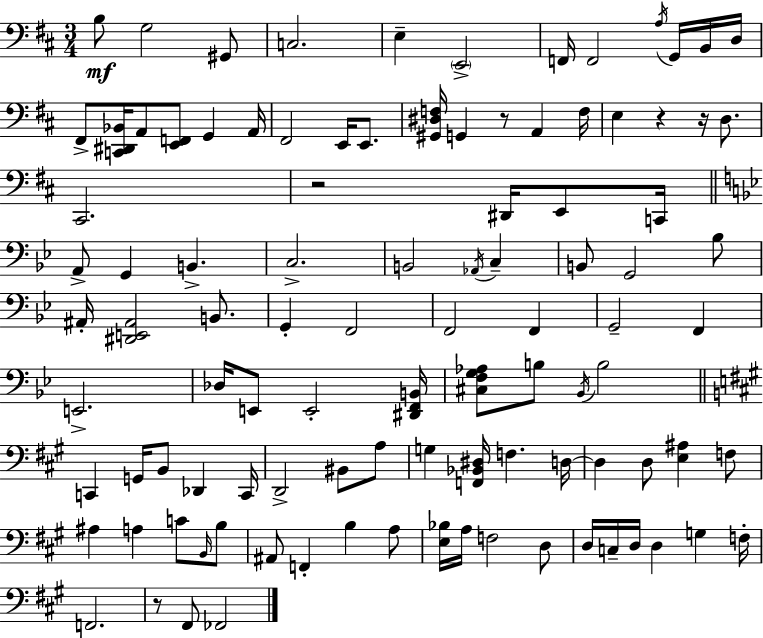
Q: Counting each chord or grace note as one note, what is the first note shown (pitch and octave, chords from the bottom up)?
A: B3